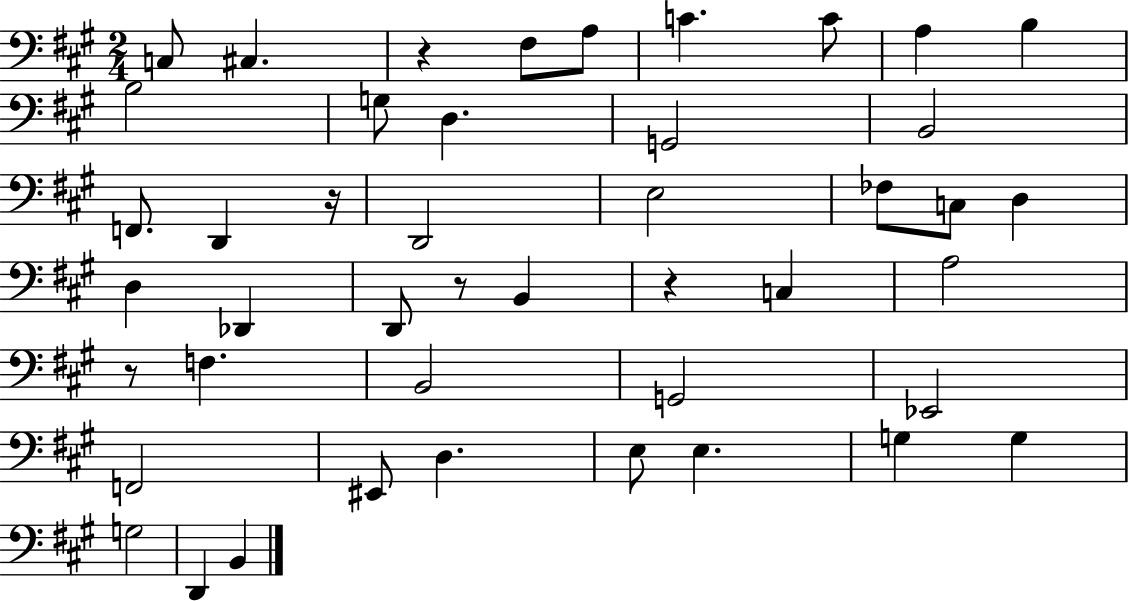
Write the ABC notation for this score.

X:1
T:
M:2/4
L:1/8
K:A clef=bass
=C, ^C,3 | z2 F, A, | =C3 =C | A,2 B,2 |
B,4 | =G, D,3 | =G,,4 | B,,4 |
=F,,3/2 D,,2 z/2 | D,,4 | E,4 | _F, =C, D,2 |
D,2 _D,,2 | D,, z B,,2 | z2 =C,2 | A,4 |
z =F,3 | B,,4 | =G,,4 | _E,,4 |
=F,,4 | ^E,, D,3 | E, E,3 | =G,2 =G,2 |
=G,4 | D,,2 B,,2 |]